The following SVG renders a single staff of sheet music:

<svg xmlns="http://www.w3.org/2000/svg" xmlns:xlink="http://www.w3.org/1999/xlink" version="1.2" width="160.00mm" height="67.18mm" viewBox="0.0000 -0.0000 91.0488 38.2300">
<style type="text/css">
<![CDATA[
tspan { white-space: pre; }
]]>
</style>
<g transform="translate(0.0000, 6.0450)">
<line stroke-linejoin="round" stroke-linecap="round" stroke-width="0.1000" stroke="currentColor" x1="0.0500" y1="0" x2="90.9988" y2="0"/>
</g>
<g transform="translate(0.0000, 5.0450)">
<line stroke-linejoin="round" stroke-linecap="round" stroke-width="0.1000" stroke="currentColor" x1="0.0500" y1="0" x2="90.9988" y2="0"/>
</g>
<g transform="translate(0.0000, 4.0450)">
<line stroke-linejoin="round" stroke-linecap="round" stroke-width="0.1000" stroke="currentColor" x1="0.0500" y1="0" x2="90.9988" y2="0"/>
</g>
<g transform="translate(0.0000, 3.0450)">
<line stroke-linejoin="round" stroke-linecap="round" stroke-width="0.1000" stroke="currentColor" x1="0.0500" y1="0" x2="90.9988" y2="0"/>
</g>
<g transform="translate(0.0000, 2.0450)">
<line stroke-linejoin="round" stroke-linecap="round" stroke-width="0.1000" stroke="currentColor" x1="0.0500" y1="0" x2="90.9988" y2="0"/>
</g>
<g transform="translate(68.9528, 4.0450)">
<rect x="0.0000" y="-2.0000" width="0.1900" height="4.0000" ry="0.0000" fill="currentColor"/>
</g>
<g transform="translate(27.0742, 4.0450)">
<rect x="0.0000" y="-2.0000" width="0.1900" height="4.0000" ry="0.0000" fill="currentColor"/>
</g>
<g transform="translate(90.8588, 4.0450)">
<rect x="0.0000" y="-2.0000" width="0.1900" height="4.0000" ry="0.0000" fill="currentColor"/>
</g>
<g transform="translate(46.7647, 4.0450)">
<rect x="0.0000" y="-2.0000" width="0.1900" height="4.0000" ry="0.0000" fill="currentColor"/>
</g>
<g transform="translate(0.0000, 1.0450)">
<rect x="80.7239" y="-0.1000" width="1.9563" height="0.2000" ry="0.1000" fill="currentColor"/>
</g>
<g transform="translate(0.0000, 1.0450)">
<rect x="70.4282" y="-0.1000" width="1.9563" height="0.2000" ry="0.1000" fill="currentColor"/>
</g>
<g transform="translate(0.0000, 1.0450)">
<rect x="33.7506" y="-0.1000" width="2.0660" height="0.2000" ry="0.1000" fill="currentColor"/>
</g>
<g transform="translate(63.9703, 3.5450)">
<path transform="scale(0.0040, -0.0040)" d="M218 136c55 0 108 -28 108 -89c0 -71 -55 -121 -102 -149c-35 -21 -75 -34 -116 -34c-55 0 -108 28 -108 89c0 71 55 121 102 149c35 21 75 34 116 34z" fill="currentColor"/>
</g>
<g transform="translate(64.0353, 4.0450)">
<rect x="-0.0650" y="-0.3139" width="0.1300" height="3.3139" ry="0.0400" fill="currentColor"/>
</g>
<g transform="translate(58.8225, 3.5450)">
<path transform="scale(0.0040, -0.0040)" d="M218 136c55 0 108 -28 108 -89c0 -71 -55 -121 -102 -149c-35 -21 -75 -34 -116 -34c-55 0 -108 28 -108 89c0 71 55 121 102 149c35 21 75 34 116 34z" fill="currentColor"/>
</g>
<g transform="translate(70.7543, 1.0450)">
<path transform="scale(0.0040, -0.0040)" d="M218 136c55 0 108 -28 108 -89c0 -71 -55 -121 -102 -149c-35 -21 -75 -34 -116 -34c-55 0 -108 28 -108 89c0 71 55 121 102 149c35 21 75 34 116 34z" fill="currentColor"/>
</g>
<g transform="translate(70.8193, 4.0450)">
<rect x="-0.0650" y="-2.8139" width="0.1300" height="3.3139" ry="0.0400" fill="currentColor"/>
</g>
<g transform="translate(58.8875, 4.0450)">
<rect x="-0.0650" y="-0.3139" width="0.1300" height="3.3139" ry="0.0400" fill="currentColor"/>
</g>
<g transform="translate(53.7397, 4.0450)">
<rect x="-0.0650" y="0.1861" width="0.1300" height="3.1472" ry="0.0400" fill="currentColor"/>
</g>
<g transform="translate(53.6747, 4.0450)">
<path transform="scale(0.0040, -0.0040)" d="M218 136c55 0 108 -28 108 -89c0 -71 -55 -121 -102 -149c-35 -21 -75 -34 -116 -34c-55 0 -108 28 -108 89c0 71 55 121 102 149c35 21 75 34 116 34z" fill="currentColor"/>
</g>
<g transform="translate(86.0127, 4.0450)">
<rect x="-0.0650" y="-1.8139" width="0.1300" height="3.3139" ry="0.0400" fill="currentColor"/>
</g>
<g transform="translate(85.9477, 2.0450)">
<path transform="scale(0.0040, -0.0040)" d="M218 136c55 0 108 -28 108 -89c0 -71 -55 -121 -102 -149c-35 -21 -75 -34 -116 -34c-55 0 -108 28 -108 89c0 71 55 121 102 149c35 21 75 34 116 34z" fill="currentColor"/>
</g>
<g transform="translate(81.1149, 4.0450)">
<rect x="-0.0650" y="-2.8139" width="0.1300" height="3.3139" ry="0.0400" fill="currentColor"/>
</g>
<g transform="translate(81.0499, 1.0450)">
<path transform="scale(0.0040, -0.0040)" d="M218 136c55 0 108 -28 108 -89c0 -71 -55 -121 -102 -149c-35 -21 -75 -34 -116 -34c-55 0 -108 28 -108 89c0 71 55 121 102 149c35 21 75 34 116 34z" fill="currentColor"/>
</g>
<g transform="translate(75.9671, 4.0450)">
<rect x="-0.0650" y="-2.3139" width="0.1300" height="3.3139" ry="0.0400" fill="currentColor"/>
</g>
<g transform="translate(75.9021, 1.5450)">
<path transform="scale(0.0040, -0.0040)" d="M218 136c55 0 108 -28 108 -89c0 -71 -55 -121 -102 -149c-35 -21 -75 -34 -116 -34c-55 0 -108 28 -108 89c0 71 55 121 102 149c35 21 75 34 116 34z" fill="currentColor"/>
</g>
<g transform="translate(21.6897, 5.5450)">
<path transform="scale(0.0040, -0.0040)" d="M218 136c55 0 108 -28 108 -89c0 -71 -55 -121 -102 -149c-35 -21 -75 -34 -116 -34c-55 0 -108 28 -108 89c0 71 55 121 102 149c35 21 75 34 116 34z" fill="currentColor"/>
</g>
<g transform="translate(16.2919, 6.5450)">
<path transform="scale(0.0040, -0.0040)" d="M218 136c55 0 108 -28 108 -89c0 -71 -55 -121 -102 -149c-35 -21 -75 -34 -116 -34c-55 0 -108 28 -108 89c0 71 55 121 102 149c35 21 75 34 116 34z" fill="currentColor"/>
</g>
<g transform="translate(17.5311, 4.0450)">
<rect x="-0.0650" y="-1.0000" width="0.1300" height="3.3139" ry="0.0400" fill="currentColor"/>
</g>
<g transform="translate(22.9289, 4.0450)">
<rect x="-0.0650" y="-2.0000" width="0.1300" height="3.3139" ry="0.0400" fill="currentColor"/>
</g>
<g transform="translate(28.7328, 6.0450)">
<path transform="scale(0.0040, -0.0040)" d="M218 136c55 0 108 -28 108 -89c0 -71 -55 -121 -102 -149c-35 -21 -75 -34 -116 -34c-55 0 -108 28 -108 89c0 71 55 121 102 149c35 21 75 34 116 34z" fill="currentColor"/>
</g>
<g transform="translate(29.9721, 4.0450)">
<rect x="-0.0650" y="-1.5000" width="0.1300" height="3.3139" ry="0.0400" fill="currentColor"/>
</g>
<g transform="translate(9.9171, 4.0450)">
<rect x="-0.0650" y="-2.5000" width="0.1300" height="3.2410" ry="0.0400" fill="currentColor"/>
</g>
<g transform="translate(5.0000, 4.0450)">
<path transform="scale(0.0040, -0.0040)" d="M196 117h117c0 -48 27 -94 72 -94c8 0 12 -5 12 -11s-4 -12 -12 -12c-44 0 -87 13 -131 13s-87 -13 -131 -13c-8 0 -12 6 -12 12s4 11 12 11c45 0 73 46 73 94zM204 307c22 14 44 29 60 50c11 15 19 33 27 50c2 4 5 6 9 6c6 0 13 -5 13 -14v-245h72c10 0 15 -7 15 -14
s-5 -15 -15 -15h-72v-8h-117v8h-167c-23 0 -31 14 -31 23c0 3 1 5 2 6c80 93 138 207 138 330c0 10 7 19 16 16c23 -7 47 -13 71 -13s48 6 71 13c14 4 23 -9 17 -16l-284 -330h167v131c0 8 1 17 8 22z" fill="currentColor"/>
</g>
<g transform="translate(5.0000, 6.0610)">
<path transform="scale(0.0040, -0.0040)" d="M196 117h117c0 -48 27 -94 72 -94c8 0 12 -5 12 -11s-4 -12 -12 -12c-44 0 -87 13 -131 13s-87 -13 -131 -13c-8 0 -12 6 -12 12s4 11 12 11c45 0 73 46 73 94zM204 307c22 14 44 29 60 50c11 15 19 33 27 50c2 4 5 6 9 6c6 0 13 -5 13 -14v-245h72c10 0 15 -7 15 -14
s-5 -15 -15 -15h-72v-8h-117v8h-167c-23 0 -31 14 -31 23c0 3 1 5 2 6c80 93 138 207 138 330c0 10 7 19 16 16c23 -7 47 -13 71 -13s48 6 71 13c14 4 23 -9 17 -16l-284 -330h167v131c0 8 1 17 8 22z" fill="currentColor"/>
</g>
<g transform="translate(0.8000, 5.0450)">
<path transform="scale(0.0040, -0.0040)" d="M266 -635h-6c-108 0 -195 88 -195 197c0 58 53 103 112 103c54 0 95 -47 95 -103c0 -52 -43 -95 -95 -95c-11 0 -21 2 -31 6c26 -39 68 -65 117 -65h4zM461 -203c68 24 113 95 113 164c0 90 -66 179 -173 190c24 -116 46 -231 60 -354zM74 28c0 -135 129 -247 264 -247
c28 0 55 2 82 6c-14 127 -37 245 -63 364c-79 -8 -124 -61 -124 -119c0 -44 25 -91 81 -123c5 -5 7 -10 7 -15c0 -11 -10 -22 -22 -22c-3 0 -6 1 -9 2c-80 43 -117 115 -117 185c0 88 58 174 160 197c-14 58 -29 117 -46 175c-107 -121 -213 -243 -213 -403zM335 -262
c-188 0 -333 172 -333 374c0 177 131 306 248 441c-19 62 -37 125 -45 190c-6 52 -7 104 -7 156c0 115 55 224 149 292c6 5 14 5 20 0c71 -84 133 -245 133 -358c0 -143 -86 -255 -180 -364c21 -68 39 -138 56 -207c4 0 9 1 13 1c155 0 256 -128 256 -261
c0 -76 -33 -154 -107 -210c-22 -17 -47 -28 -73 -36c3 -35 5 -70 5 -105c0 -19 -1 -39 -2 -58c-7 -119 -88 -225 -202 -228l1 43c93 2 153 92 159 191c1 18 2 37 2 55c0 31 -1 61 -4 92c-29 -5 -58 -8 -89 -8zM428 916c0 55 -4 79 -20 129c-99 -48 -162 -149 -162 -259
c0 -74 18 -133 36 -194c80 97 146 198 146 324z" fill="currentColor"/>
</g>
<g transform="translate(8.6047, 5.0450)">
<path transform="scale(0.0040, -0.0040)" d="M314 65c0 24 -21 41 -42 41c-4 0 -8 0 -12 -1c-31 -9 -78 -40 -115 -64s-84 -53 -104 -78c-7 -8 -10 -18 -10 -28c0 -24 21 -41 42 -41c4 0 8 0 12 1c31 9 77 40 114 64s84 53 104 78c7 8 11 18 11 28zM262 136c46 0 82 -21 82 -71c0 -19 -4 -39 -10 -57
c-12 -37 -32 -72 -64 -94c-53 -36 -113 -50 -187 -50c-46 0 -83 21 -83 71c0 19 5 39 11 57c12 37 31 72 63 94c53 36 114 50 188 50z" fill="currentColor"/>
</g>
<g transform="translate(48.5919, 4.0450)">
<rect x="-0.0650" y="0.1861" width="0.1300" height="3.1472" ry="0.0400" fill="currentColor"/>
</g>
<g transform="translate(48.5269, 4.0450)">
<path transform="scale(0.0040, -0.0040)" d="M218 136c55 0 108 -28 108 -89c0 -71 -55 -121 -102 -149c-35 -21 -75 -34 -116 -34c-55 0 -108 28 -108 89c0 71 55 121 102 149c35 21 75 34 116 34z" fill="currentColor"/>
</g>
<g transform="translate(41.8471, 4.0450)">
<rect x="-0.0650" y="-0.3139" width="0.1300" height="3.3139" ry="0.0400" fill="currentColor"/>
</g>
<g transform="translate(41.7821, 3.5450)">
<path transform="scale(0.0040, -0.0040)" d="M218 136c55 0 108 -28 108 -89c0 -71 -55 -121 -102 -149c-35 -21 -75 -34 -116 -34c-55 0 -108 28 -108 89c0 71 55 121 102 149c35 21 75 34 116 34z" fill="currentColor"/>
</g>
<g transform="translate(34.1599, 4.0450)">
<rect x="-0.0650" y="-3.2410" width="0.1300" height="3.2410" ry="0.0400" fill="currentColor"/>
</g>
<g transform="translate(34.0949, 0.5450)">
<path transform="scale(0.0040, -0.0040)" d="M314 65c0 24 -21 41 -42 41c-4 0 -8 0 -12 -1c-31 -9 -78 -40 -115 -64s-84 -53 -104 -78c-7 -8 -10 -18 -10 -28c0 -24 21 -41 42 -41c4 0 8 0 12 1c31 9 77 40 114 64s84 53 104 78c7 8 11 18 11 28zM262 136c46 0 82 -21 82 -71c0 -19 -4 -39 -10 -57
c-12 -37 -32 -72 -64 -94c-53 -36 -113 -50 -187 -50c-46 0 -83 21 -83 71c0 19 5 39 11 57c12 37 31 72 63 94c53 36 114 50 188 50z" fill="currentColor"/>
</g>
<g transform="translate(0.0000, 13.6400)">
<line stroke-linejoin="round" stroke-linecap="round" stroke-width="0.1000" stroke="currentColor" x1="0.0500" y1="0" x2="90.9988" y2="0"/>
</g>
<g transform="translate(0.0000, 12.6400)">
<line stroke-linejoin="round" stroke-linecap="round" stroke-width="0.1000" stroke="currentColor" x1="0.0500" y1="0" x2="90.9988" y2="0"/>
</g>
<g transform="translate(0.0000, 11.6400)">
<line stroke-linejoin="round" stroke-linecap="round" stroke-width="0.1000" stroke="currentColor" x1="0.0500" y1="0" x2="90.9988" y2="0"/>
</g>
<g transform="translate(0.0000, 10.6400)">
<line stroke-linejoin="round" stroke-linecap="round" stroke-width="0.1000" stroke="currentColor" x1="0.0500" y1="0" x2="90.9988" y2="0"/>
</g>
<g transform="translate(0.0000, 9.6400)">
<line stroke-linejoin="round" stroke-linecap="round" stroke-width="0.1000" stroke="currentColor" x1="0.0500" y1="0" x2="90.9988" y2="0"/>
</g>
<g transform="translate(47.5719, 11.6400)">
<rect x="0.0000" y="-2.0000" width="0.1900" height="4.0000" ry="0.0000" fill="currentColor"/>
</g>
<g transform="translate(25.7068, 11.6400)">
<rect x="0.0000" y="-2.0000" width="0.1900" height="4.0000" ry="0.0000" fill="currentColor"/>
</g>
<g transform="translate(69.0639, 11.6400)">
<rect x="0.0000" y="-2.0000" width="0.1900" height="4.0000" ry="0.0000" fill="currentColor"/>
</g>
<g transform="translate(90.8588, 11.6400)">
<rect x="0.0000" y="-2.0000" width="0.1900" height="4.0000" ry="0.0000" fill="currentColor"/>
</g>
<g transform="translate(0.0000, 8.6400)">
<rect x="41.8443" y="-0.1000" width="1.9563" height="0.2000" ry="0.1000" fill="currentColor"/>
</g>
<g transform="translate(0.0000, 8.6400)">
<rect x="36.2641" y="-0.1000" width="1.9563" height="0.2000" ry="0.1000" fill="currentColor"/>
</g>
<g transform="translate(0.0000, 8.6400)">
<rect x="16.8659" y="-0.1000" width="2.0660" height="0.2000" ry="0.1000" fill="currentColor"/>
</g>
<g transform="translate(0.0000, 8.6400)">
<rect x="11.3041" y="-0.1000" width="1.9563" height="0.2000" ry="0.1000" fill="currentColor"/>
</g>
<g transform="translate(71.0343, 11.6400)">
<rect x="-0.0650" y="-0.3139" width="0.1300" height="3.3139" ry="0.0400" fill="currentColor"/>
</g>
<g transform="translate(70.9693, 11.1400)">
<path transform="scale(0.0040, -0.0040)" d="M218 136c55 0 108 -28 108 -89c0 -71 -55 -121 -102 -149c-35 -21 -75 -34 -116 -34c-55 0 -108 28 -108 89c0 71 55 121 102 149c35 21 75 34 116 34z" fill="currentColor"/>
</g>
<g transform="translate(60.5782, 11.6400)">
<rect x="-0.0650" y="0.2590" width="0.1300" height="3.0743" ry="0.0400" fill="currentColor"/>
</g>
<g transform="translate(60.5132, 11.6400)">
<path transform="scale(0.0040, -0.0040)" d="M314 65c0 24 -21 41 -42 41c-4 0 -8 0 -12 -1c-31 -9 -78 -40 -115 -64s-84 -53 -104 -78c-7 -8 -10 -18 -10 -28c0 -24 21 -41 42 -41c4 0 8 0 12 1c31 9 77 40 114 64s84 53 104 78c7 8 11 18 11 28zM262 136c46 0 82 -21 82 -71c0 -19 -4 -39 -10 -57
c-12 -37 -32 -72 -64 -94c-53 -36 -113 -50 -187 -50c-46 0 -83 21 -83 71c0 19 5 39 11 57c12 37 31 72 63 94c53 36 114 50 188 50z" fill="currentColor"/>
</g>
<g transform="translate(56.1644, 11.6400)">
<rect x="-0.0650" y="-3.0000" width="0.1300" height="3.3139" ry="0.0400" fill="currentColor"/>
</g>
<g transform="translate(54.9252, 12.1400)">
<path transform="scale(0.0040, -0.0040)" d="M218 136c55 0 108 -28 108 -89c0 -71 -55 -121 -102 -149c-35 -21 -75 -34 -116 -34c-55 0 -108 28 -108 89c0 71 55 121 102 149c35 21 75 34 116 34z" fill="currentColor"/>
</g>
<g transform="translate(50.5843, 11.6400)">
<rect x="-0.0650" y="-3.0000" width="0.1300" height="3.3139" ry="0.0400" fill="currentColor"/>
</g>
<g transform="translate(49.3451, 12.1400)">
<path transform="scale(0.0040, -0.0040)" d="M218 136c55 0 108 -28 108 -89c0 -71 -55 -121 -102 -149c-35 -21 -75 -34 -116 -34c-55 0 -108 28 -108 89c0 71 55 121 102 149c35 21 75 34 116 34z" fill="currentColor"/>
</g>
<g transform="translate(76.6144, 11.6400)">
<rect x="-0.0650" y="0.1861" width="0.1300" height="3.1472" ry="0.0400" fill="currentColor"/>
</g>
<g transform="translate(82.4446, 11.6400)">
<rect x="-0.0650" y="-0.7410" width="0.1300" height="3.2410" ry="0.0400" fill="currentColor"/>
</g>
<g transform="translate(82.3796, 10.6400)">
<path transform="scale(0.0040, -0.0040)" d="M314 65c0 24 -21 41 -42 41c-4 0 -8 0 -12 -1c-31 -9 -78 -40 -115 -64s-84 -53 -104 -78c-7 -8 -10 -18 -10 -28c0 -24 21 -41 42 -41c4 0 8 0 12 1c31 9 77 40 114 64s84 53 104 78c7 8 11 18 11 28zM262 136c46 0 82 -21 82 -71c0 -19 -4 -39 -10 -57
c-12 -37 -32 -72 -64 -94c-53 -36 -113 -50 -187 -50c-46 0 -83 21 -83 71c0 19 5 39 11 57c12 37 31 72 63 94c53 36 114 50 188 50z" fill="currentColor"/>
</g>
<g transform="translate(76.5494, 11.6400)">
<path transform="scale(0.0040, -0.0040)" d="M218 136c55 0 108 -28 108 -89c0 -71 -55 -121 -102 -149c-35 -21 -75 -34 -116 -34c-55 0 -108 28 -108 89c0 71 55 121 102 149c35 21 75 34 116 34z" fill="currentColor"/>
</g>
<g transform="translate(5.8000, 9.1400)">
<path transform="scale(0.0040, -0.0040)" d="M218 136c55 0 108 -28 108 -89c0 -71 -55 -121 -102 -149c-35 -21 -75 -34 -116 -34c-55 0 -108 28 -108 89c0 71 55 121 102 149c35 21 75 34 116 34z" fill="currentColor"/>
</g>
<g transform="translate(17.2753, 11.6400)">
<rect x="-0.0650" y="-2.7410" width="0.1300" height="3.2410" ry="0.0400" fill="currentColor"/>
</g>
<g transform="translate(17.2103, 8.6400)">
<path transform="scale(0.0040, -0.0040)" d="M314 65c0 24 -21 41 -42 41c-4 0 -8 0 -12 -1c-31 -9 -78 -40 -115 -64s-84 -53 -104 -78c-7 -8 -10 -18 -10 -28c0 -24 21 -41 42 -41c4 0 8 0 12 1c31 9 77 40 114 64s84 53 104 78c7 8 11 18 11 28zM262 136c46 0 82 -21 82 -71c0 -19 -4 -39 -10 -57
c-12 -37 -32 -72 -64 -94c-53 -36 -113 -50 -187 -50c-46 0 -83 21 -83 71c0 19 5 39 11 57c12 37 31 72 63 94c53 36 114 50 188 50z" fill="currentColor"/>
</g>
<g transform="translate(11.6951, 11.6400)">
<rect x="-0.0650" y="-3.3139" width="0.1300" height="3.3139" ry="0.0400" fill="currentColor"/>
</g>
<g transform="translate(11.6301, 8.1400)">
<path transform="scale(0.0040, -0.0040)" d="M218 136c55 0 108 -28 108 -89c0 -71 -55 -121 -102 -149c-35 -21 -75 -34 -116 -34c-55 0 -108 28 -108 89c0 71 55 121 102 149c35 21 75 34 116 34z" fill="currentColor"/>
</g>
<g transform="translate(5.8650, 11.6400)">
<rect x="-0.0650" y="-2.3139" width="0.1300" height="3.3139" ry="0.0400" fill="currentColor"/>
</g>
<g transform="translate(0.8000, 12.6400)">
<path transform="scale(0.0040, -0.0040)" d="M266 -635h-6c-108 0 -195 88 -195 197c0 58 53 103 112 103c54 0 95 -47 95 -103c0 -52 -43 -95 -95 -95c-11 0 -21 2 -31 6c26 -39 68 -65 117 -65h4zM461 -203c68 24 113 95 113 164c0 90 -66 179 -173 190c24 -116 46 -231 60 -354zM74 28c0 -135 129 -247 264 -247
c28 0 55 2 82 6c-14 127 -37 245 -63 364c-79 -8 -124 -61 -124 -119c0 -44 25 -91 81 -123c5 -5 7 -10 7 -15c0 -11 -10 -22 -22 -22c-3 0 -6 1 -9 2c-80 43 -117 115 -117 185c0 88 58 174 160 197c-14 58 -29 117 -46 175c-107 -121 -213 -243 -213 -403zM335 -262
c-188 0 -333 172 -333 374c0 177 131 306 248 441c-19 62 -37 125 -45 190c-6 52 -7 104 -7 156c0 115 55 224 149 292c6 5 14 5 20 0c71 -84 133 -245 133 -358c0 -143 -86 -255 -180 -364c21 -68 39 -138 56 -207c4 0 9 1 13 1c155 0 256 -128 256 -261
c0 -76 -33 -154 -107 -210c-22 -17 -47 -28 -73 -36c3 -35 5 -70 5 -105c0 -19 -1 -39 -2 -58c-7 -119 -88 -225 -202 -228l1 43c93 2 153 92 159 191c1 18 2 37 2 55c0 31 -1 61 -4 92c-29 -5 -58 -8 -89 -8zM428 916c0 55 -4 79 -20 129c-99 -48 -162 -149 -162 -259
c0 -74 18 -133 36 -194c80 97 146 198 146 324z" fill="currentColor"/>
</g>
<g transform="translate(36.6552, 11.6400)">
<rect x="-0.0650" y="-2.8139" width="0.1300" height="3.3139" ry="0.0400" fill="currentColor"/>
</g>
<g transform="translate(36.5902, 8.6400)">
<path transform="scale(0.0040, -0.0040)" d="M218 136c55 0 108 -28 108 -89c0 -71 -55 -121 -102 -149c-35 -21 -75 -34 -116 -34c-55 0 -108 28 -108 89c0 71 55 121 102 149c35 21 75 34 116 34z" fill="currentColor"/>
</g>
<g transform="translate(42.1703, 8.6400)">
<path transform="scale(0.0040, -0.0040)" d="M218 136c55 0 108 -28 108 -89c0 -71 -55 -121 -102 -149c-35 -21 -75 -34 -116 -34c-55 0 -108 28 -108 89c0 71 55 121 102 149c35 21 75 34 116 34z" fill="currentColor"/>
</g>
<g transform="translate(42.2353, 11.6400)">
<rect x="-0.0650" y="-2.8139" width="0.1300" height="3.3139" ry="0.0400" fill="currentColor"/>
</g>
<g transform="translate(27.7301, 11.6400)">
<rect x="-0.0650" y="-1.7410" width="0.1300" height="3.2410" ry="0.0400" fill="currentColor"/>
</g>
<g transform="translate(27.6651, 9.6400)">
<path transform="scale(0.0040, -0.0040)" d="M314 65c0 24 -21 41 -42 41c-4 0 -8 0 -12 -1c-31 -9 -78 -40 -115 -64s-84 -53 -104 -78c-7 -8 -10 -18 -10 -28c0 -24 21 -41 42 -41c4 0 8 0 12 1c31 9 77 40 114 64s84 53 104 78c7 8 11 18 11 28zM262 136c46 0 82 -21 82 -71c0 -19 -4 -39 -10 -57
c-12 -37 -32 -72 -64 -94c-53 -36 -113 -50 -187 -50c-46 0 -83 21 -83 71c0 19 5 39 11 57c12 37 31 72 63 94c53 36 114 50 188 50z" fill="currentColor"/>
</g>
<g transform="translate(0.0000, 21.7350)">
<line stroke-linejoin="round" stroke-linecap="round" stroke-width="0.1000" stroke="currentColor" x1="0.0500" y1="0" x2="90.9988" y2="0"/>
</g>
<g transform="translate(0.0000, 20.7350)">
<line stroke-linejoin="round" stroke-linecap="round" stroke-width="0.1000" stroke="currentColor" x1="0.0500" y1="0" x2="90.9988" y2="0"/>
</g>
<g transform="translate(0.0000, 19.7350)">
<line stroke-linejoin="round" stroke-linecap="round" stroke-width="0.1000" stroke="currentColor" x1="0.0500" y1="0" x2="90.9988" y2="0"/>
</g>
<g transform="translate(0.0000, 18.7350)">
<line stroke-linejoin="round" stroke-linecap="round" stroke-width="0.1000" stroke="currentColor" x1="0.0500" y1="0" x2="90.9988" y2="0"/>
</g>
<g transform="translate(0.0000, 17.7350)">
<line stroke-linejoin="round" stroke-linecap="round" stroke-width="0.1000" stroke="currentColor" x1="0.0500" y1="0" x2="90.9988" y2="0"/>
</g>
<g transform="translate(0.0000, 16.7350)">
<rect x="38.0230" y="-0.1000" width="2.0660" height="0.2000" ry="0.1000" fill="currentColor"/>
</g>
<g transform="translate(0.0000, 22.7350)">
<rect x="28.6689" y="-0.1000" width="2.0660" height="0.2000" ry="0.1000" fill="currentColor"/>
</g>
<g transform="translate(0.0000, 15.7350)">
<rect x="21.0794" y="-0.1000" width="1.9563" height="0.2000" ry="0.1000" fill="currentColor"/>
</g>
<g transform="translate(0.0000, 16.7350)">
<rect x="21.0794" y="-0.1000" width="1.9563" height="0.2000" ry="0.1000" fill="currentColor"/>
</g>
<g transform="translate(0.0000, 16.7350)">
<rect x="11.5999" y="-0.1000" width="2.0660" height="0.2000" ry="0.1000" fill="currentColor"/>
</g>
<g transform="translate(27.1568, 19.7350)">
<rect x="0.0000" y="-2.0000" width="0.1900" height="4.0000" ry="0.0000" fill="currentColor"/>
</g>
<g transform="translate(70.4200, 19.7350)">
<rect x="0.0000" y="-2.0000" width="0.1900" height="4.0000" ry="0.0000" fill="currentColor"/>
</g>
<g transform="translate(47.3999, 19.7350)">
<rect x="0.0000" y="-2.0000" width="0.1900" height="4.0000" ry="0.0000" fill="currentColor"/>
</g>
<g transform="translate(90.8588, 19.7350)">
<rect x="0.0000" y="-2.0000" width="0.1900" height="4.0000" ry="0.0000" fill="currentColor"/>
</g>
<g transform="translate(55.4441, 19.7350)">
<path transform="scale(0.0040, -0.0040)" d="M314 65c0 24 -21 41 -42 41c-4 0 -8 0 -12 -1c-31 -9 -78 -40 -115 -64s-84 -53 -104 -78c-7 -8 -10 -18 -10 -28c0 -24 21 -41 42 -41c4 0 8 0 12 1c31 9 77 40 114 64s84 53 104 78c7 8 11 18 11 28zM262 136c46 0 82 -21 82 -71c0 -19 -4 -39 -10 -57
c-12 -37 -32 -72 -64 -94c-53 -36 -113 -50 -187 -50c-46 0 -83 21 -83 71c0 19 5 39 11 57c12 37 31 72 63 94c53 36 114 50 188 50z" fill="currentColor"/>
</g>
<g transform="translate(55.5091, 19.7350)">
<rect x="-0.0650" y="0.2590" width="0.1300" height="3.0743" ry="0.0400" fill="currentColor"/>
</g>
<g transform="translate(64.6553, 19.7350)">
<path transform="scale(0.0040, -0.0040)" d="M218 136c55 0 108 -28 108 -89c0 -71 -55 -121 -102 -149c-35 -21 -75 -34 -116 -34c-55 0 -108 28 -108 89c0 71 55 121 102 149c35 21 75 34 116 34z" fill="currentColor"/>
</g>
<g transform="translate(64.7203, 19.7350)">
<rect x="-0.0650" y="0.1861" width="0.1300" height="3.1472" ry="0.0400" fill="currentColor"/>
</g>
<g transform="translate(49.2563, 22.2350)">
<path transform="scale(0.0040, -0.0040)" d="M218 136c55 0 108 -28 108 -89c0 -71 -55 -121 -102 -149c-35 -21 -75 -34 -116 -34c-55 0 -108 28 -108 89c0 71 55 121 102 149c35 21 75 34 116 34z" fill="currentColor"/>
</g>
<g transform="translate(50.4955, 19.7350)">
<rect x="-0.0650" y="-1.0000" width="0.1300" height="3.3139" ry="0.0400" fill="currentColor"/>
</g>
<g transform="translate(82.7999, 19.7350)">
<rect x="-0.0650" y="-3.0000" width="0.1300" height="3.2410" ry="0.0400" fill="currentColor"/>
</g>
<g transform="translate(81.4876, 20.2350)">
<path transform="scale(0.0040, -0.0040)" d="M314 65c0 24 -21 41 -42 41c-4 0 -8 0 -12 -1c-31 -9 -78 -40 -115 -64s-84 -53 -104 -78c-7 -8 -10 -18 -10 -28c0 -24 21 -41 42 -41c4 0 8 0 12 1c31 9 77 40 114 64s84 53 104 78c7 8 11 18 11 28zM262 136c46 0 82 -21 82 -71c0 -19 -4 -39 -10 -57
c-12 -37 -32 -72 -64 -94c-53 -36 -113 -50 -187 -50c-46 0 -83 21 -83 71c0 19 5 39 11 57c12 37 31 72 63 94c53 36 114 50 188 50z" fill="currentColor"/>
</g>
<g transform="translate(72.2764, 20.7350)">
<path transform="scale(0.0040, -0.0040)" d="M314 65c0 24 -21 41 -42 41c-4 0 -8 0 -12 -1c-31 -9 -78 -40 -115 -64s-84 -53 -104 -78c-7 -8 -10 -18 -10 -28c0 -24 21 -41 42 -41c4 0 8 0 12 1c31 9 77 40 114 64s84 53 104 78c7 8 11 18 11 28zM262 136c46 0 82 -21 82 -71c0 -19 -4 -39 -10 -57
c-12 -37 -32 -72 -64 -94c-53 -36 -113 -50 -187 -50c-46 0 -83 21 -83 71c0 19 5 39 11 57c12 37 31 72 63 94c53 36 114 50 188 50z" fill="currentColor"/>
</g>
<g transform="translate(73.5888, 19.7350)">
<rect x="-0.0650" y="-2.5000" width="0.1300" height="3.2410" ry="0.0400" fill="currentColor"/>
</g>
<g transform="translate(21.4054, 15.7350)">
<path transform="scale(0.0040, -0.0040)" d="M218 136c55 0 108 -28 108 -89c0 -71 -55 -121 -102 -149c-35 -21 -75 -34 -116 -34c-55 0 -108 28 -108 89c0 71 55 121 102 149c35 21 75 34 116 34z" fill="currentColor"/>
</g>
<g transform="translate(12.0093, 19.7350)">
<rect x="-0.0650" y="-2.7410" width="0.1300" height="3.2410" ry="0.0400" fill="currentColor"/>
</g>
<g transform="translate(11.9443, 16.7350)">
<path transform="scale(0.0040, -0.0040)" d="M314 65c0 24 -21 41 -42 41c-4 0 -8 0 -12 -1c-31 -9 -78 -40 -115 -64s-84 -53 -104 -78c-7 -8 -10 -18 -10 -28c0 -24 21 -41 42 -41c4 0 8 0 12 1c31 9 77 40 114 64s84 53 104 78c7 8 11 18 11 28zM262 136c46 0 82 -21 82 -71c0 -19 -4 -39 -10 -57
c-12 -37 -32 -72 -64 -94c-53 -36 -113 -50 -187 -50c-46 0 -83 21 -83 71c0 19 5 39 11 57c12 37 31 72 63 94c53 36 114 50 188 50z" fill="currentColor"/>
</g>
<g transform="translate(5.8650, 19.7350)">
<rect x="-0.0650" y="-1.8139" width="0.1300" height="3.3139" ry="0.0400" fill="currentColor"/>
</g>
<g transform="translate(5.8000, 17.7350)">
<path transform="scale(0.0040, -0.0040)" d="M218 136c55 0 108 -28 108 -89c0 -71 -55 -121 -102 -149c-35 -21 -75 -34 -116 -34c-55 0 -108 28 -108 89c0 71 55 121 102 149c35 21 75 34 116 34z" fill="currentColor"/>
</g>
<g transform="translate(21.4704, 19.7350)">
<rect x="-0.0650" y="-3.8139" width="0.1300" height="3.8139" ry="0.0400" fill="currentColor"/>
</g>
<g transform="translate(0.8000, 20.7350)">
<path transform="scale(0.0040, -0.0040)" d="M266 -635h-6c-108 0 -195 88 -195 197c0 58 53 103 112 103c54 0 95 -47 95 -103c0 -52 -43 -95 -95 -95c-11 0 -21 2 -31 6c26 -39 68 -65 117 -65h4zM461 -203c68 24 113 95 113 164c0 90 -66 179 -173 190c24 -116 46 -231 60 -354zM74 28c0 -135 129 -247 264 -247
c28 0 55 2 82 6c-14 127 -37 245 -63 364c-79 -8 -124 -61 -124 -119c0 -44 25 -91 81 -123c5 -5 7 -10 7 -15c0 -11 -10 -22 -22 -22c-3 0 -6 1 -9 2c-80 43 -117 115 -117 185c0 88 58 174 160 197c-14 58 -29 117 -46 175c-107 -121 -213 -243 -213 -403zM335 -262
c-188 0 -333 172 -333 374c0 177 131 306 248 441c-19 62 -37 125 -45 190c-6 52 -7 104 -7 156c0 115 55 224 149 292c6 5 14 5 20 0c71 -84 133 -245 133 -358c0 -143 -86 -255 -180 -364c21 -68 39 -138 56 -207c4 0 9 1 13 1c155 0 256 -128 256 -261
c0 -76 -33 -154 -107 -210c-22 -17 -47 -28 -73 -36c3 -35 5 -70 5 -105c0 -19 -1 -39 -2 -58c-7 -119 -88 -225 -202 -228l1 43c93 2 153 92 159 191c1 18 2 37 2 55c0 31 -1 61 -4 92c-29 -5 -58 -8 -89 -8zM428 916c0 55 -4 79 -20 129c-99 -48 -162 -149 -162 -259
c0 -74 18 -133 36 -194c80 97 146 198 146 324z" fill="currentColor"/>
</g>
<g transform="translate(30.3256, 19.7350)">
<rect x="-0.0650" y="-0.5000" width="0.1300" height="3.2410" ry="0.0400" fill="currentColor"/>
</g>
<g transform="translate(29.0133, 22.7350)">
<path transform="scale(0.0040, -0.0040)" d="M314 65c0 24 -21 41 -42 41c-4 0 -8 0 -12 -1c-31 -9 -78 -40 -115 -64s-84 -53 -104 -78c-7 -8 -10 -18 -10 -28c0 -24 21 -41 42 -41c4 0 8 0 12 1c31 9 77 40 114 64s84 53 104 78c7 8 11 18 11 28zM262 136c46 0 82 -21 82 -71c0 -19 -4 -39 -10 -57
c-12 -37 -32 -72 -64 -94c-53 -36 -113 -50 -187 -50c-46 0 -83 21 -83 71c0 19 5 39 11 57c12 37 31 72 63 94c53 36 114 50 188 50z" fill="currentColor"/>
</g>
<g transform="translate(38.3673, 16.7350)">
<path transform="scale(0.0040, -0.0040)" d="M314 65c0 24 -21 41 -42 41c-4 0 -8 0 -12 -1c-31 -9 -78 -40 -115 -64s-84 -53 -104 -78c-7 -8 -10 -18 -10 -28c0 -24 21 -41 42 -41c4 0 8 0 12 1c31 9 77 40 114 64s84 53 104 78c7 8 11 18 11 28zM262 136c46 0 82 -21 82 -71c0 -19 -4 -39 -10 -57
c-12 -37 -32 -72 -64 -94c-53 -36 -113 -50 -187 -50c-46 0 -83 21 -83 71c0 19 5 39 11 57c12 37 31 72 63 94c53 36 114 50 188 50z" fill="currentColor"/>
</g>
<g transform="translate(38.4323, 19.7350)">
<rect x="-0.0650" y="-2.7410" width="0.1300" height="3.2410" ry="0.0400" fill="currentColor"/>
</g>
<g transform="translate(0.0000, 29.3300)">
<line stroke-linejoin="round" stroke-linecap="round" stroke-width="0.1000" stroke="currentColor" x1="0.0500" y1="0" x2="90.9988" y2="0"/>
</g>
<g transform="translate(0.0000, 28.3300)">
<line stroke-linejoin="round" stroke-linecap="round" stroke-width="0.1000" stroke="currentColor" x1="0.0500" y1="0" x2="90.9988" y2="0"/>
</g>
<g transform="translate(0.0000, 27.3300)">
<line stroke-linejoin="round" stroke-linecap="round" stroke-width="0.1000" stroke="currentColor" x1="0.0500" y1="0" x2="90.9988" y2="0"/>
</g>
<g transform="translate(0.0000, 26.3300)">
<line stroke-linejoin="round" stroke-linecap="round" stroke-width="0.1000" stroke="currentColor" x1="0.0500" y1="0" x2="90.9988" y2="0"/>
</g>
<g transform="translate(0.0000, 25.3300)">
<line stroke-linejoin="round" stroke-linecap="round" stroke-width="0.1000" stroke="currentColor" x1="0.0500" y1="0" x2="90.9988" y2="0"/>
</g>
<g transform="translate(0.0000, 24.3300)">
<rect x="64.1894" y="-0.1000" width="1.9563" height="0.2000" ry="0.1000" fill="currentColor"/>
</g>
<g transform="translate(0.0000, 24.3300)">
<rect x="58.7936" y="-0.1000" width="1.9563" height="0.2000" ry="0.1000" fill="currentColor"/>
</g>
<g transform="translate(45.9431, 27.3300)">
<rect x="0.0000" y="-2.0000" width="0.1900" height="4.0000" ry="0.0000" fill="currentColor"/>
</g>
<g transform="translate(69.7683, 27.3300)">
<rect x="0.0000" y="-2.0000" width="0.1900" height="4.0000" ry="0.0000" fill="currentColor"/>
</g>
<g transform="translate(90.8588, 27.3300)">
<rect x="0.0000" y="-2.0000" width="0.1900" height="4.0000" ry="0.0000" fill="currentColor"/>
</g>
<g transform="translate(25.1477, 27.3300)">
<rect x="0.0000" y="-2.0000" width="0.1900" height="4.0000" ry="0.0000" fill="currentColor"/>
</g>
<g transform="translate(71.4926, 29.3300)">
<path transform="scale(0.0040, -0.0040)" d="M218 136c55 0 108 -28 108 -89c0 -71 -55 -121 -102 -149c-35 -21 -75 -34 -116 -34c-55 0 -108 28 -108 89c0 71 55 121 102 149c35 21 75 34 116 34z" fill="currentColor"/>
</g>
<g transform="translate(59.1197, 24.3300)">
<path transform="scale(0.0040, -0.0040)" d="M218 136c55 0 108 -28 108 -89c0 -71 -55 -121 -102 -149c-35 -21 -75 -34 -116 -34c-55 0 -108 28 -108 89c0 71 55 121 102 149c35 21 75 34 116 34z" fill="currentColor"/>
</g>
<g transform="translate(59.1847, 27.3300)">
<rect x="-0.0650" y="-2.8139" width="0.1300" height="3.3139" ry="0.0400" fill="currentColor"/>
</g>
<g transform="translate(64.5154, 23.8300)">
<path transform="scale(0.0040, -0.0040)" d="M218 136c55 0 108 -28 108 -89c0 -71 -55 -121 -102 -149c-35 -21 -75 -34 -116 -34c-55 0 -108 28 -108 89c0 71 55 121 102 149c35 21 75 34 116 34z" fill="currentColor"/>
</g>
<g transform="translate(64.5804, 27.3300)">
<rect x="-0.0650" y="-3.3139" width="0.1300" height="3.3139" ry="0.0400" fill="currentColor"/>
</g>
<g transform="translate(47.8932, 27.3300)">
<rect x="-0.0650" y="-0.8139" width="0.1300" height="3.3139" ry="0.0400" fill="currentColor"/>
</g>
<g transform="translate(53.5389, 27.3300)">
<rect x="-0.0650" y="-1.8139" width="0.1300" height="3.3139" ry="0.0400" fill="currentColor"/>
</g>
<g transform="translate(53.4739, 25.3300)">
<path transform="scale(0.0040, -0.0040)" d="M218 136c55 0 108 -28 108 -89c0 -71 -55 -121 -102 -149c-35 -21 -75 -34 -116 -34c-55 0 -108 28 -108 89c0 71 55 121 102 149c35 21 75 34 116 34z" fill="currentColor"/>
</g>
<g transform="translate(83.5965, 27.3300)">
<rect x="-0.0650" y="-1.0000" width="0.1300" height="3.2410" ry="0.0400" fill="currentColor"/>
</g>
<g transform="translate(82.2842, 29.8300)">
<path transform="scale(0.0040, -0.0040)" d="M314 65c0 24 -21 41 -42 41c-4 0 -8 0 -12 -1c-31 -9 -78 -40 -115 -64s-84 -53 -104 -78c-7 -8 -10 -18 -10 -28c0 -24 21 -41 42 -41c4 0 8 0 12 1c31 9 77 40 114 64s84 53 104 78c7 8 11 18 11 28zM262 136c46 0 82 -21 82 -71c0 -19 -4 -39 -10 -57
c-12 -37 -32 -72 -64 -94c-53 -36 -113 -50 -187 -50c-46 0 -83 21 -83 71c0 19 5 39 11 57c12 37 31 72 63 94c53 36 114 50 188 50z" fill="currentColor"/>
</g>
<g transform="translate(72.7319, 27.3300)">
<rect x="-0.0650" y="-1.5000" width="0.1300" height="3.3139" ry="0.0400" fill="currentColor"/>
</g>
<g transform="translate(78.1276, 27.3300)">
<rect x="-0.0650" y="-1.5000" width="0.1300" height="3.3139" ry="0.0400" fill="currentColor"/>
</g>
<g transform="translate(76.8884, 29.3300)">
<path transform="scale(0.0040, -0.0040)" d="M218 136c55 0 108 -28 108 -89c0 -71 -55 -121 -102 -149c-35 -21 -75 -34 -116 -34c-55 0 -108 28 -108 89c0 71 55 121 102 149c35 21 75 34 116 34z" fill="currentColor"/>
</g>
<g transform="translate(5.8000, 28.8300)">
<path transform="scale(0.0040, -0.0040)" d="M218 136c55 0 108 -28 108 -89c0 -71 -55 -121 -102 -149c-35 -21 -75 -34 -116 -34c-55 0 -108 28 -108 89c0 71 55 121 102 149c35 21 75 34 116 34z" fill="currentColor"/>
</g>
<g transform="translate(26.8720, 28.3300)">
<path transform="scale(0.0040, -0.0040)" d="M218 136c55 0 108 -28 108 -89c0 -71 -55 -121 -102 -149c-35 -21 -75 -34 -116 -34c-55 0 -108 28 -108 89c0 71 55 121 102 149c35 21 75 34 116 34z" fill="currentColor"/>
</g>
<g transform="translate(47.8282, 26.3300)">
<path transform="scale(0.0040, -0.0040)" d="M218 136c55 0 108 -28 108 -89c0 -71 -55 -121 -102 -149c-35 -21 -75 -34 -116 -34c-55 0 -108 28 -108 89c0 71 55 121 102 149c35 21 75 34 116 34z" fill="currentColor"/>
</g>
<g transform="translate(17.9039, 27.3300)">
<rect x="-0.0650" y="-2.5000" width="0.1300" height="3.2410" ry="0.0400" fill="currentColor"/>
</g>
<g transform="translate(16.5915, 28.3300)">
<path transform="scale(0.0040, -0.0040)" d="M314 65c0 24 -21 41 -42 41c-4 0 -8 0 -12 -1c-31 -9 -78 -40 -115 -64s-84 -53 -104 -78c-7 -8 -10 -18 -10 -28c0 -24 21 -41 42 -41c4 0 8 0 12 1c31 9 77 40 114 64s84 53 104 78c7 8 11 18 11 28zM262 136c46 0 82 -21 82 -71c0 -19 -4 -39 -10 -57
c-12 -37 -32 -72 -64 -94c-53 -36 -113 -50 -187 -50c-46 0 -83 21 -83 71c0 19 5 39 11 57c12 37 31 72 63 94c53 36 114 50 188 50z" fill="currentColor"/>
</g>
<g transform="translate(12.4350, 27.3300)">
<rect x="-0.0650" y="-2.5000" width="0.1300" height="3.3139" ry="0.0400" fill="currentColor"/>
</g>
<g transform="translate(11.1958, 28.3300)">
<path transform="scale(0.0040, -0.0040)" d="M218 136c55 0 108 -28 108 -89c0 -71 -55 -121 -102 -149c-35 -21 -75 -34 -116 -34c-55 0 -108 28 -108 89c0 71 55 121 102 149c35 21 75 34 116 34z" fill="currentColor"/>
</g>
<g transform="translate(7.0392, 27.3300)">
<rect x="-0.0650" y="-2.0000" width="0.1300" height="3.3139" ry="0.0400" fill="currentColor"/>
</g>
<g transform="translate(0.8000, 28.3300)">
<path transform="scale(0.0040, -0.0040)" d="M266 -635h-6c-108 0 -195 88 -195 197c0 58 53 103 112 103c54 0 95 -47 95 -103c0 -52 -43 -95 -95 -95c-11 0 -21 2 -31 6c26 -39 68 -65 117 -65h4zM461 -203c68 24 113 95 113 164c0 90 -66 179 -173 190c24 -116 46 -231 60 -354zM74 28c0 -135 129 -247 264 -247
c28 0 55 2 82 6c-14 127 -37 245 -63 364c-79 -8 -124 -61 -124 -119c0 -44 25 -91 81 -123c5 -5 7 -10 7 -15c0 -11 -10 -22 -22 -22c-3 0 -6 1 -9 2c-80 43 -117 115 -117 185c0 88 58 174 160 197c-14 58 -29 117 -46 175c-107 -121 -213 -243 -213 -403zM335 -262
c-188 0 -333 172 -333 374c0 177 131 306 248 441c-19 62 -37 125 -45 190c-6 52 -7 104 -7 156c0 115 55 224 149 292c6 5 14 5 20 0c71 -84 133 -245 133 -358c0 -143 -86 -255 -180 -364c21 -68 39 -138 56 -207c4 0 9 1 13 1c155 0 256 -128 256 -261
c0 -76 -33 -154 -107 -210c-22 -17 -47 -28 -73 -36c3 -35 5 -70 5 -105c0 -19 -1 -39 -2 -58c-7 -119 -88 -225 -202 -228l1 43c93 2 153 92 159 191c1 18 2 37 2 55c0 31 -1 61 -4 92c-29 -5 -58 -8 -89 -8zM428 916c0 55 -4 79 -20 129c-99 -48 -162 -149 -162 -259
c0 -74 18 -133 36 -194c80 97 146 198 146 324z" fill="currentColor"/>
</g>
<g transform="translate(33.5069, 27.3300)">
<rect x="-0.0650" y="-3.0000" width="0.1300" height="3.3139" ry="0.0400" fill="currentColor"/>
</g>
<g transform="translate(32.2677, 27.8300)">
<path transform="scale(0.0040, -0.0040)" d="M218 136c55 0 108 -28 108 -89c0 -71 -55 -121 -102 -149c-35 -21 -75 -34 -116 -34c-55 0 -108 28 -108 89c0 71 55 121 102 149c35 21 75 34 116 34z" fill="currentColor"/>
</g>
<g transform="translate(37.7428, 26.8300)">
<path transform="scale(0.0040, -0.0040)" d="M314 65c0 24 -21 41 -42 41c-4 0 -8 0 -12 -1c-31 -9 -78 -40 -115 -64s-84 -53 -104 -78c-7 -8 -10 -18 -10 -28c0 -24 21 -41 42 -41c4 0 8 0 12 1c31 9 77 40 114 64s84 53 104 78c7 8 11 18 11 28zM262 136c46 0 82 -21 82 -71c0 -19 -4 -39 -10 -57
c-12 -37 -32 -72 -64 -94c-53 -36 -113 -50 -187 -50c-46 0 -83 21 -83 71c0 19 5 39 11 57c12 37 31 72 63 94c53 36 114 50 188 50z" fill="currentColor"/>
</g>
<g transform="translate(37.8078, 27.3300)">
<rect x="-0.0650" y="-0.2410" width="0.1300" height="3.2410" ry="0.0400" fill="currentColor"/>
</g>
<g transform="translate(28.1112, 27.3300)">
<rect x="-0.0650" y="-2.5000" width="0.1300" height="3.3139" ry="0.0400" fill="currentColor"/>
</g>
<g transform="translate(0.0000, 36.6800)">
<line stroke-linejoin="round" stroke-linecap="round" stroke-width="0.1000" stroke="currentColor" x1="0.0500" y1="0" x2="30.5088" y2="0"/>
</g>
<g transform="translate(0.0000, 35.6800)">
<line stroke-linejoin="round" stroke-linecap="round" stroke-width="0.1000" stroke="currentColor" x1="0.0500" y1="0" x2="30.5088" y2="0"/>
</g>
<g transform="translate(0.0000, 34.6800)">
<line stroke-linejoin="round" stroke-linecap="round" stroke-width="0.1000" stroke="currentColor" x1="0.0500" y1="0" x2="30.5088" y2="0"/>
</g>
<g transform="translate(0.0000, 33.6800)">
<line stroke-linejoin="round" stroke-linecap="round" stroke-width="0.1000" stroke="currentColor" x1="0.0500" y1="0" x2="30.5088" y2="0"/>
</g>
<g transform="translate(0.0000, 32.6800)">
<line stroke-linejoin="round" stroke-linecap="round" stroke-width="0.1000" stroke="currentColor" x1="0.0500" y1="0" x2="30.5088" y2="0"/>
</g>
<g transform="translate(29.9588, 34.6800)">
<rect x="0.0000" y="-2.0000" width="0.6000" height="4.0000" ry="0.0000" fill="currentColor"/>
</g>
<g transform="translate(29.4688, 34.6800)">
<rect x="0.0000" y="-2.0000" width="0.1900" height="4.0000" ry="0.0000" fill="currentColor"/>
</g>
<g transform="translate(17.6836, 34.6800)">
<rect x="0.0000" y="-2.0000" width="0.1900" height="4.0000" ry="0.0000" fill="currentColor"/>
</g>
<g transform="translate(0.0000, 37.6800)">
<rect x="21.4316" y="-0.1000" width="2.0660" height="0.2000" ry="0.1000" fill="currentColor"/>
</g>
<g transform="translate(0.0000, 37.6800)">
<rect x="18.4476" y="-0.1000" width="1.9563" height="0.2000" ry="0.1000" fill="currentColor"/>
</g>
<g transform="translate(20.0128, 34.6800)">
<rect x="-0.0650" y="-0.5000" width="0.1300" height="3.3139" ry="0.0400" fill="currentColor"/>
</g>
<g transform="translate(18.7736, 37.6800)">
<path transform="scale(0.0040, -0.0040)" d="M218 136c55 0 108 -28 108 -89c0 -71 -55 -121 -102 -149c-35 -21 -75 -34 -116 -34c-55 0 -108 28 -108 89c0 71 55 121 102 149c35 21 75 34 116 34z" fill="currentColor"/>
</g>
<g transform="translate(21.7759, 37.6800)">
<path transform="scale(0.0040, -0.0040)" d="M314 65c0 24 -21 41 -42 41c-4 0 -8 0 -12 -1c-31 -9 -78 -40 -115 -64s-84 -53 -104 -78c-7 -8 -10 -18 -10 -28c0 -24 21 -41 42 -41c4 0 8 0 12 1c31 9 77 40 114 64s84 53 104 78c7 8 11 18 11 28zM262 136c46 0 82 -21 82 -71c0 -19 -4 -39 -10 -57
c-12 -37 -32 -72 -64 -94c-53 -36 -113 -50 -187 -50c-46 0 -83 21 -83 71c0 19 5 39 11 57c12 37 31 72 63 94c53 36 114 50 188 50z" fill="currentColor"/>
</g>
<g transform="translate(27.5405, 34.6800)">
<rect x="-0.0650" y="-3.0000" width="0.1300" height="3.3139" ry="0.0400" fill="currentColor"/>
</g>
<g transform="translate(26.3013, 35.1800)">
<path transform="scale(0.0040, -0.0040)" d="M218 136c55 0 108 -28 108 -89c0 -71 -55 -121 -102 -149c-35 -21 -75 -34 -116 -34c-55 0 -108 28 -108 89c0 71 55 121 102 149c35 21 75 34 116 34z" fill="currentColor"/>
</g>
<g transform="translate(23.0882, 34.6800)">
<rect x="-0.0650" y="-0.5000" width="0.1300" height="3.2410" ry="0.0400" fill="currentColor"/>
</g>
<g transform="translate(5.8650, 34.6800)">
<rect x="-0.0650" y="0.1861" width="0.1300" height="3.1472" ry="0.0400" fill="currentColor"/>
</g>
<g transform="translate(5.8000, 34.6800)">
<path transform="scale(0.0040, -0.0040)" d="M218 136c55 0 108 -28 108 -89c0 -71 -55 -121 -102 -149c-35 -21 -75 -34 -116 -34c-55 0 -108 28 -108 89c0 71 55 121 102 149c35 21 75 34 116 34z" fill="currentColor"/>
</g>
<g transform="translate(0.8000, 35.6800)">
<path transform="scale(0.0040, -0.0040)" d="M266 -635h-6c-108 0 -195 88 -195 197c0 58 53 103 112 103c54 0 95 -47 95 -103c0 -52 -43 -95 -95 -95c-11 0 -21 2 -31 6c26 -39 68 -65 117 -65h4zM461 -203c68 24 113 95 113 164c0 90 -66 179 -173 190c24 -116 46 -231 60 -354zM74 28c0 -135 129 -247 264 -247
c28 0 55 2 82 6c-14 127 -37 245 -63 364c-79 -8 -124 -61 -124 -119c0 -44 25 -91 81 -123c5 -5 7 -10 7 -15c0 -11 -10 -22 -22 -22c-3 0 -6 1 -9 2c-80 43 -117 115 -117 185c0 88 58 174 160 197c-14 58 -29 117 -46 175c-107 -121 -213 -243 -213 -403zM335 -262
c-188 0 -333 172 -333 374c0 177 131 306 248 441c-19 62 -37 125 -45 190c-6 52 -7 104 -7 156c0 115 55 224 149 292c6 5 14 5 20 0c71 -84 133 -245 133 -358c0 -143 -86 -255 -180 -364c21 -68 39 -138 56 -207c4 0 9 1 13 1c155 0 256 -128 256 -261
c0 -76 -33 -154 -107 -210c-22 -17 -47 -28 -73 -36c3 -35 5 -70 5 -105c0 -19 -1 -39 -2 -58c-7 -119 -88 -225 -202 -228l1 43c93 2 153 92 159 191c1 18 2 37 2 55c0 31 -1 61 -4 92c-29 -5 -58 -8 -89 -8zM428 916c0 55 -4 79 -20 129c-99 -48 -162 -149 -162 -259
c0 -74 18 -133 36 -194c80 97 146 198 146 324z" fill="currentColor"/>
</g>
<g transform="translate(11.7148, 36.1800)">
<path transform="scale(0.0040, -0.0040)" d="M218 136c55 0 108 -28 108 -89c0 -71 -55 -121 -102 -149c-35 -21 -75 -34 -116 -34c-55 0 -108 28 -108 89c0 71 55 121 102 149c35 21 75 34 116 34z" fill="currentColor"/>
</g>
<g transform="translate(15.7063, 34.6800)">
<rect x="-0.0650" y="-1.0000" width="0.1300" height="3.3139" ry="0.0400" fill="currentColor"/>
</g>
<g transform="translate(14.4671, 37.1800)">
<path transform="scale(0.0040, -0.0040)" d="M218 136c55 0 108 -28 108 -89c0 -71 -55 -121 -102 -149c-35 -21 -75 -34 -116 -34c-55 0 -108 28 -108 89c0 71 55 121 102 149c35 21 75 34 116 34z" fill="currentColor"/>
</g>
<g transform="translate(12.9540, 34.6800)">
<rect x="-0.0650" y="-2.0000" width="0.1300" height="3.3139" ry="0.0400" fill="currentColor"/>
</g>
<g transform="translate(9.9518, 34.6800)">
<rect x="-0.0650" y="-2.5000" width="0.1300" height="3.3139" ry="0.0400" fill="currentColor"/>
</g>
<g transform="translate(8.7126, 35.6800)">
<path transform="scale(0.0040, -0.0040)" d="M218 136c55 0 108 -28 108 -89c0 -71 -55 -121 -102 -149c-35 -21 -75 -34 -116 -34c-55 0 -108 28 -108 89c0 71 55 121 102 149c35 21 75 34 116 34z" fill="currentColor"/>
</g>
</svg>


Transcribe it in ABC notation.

X:1
T:
M:4/4
L:1/8
K:C
G4 D2 F2 | E2 b4 c2 | B2 B2 c2 c2 | a2 g2 a2 f2 |
g2 b2 a4 | f4 a2 a2 | A2 A2 B4 | c2 B2 d4 |
f2 a4 c'2 | C4 a4 | D2 B4 B2 | G4 A4 |
F2 G2 G4 | G2 A2 c4 | d2 f2 a2 b2 | E2 E2 D4 |
B2 G2 F2 D2 | C2 C4 A2 |]